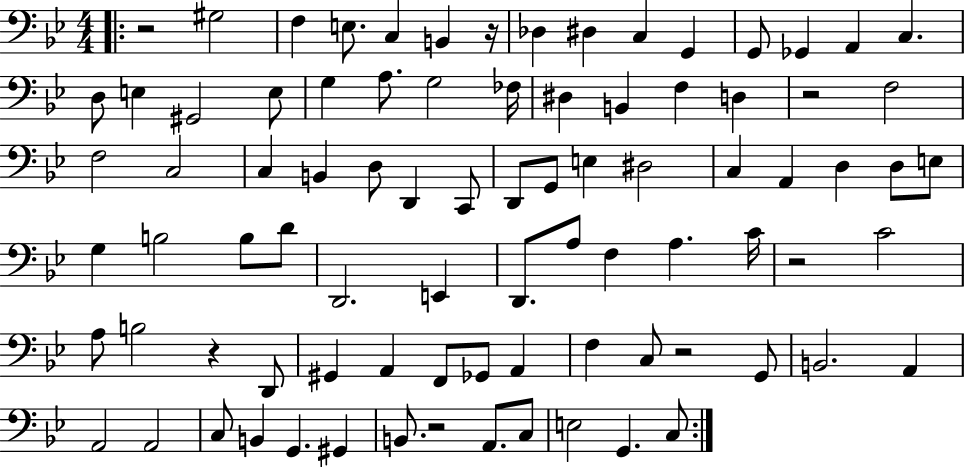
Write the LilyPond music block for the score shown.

{
  \clef bass
  \numericTimeSignature
  \time 4/4
  \key bes \major
  \repeat volta 2 { \bar ".|:" r2 gis2 | f4 e8. c4 b,4 r16 | des4 dis4 c4 g,4 | g,8 ges,4 a,4 c4. | \break d8 e4 gis,2 e8 | g4 a8. g2 fes16 | dis4 b,4 f4 d4 | r2 f2 | \break f2 c2 | c4 b,4 d8 d,4 c,8 | d,8 g,8 e4 dis2 | c4 a,4 d4 d8 e8 | \break g4 b2 b8 d'8 | d,2. e,4 | d,8. a8 f4 a4. c'16 | r2 c'2 | \break a8 b2 r4 d,8 | gis,4 a,4 f,8 ges,8 a,4 | f4 c8 r2 g,8 | b,2. a,4 | \break a,2 a,2 | c8 b,4 g,4. gis,4 | b,8. r2 a,8. c8 | e2 g,4. c8 | \break }
}